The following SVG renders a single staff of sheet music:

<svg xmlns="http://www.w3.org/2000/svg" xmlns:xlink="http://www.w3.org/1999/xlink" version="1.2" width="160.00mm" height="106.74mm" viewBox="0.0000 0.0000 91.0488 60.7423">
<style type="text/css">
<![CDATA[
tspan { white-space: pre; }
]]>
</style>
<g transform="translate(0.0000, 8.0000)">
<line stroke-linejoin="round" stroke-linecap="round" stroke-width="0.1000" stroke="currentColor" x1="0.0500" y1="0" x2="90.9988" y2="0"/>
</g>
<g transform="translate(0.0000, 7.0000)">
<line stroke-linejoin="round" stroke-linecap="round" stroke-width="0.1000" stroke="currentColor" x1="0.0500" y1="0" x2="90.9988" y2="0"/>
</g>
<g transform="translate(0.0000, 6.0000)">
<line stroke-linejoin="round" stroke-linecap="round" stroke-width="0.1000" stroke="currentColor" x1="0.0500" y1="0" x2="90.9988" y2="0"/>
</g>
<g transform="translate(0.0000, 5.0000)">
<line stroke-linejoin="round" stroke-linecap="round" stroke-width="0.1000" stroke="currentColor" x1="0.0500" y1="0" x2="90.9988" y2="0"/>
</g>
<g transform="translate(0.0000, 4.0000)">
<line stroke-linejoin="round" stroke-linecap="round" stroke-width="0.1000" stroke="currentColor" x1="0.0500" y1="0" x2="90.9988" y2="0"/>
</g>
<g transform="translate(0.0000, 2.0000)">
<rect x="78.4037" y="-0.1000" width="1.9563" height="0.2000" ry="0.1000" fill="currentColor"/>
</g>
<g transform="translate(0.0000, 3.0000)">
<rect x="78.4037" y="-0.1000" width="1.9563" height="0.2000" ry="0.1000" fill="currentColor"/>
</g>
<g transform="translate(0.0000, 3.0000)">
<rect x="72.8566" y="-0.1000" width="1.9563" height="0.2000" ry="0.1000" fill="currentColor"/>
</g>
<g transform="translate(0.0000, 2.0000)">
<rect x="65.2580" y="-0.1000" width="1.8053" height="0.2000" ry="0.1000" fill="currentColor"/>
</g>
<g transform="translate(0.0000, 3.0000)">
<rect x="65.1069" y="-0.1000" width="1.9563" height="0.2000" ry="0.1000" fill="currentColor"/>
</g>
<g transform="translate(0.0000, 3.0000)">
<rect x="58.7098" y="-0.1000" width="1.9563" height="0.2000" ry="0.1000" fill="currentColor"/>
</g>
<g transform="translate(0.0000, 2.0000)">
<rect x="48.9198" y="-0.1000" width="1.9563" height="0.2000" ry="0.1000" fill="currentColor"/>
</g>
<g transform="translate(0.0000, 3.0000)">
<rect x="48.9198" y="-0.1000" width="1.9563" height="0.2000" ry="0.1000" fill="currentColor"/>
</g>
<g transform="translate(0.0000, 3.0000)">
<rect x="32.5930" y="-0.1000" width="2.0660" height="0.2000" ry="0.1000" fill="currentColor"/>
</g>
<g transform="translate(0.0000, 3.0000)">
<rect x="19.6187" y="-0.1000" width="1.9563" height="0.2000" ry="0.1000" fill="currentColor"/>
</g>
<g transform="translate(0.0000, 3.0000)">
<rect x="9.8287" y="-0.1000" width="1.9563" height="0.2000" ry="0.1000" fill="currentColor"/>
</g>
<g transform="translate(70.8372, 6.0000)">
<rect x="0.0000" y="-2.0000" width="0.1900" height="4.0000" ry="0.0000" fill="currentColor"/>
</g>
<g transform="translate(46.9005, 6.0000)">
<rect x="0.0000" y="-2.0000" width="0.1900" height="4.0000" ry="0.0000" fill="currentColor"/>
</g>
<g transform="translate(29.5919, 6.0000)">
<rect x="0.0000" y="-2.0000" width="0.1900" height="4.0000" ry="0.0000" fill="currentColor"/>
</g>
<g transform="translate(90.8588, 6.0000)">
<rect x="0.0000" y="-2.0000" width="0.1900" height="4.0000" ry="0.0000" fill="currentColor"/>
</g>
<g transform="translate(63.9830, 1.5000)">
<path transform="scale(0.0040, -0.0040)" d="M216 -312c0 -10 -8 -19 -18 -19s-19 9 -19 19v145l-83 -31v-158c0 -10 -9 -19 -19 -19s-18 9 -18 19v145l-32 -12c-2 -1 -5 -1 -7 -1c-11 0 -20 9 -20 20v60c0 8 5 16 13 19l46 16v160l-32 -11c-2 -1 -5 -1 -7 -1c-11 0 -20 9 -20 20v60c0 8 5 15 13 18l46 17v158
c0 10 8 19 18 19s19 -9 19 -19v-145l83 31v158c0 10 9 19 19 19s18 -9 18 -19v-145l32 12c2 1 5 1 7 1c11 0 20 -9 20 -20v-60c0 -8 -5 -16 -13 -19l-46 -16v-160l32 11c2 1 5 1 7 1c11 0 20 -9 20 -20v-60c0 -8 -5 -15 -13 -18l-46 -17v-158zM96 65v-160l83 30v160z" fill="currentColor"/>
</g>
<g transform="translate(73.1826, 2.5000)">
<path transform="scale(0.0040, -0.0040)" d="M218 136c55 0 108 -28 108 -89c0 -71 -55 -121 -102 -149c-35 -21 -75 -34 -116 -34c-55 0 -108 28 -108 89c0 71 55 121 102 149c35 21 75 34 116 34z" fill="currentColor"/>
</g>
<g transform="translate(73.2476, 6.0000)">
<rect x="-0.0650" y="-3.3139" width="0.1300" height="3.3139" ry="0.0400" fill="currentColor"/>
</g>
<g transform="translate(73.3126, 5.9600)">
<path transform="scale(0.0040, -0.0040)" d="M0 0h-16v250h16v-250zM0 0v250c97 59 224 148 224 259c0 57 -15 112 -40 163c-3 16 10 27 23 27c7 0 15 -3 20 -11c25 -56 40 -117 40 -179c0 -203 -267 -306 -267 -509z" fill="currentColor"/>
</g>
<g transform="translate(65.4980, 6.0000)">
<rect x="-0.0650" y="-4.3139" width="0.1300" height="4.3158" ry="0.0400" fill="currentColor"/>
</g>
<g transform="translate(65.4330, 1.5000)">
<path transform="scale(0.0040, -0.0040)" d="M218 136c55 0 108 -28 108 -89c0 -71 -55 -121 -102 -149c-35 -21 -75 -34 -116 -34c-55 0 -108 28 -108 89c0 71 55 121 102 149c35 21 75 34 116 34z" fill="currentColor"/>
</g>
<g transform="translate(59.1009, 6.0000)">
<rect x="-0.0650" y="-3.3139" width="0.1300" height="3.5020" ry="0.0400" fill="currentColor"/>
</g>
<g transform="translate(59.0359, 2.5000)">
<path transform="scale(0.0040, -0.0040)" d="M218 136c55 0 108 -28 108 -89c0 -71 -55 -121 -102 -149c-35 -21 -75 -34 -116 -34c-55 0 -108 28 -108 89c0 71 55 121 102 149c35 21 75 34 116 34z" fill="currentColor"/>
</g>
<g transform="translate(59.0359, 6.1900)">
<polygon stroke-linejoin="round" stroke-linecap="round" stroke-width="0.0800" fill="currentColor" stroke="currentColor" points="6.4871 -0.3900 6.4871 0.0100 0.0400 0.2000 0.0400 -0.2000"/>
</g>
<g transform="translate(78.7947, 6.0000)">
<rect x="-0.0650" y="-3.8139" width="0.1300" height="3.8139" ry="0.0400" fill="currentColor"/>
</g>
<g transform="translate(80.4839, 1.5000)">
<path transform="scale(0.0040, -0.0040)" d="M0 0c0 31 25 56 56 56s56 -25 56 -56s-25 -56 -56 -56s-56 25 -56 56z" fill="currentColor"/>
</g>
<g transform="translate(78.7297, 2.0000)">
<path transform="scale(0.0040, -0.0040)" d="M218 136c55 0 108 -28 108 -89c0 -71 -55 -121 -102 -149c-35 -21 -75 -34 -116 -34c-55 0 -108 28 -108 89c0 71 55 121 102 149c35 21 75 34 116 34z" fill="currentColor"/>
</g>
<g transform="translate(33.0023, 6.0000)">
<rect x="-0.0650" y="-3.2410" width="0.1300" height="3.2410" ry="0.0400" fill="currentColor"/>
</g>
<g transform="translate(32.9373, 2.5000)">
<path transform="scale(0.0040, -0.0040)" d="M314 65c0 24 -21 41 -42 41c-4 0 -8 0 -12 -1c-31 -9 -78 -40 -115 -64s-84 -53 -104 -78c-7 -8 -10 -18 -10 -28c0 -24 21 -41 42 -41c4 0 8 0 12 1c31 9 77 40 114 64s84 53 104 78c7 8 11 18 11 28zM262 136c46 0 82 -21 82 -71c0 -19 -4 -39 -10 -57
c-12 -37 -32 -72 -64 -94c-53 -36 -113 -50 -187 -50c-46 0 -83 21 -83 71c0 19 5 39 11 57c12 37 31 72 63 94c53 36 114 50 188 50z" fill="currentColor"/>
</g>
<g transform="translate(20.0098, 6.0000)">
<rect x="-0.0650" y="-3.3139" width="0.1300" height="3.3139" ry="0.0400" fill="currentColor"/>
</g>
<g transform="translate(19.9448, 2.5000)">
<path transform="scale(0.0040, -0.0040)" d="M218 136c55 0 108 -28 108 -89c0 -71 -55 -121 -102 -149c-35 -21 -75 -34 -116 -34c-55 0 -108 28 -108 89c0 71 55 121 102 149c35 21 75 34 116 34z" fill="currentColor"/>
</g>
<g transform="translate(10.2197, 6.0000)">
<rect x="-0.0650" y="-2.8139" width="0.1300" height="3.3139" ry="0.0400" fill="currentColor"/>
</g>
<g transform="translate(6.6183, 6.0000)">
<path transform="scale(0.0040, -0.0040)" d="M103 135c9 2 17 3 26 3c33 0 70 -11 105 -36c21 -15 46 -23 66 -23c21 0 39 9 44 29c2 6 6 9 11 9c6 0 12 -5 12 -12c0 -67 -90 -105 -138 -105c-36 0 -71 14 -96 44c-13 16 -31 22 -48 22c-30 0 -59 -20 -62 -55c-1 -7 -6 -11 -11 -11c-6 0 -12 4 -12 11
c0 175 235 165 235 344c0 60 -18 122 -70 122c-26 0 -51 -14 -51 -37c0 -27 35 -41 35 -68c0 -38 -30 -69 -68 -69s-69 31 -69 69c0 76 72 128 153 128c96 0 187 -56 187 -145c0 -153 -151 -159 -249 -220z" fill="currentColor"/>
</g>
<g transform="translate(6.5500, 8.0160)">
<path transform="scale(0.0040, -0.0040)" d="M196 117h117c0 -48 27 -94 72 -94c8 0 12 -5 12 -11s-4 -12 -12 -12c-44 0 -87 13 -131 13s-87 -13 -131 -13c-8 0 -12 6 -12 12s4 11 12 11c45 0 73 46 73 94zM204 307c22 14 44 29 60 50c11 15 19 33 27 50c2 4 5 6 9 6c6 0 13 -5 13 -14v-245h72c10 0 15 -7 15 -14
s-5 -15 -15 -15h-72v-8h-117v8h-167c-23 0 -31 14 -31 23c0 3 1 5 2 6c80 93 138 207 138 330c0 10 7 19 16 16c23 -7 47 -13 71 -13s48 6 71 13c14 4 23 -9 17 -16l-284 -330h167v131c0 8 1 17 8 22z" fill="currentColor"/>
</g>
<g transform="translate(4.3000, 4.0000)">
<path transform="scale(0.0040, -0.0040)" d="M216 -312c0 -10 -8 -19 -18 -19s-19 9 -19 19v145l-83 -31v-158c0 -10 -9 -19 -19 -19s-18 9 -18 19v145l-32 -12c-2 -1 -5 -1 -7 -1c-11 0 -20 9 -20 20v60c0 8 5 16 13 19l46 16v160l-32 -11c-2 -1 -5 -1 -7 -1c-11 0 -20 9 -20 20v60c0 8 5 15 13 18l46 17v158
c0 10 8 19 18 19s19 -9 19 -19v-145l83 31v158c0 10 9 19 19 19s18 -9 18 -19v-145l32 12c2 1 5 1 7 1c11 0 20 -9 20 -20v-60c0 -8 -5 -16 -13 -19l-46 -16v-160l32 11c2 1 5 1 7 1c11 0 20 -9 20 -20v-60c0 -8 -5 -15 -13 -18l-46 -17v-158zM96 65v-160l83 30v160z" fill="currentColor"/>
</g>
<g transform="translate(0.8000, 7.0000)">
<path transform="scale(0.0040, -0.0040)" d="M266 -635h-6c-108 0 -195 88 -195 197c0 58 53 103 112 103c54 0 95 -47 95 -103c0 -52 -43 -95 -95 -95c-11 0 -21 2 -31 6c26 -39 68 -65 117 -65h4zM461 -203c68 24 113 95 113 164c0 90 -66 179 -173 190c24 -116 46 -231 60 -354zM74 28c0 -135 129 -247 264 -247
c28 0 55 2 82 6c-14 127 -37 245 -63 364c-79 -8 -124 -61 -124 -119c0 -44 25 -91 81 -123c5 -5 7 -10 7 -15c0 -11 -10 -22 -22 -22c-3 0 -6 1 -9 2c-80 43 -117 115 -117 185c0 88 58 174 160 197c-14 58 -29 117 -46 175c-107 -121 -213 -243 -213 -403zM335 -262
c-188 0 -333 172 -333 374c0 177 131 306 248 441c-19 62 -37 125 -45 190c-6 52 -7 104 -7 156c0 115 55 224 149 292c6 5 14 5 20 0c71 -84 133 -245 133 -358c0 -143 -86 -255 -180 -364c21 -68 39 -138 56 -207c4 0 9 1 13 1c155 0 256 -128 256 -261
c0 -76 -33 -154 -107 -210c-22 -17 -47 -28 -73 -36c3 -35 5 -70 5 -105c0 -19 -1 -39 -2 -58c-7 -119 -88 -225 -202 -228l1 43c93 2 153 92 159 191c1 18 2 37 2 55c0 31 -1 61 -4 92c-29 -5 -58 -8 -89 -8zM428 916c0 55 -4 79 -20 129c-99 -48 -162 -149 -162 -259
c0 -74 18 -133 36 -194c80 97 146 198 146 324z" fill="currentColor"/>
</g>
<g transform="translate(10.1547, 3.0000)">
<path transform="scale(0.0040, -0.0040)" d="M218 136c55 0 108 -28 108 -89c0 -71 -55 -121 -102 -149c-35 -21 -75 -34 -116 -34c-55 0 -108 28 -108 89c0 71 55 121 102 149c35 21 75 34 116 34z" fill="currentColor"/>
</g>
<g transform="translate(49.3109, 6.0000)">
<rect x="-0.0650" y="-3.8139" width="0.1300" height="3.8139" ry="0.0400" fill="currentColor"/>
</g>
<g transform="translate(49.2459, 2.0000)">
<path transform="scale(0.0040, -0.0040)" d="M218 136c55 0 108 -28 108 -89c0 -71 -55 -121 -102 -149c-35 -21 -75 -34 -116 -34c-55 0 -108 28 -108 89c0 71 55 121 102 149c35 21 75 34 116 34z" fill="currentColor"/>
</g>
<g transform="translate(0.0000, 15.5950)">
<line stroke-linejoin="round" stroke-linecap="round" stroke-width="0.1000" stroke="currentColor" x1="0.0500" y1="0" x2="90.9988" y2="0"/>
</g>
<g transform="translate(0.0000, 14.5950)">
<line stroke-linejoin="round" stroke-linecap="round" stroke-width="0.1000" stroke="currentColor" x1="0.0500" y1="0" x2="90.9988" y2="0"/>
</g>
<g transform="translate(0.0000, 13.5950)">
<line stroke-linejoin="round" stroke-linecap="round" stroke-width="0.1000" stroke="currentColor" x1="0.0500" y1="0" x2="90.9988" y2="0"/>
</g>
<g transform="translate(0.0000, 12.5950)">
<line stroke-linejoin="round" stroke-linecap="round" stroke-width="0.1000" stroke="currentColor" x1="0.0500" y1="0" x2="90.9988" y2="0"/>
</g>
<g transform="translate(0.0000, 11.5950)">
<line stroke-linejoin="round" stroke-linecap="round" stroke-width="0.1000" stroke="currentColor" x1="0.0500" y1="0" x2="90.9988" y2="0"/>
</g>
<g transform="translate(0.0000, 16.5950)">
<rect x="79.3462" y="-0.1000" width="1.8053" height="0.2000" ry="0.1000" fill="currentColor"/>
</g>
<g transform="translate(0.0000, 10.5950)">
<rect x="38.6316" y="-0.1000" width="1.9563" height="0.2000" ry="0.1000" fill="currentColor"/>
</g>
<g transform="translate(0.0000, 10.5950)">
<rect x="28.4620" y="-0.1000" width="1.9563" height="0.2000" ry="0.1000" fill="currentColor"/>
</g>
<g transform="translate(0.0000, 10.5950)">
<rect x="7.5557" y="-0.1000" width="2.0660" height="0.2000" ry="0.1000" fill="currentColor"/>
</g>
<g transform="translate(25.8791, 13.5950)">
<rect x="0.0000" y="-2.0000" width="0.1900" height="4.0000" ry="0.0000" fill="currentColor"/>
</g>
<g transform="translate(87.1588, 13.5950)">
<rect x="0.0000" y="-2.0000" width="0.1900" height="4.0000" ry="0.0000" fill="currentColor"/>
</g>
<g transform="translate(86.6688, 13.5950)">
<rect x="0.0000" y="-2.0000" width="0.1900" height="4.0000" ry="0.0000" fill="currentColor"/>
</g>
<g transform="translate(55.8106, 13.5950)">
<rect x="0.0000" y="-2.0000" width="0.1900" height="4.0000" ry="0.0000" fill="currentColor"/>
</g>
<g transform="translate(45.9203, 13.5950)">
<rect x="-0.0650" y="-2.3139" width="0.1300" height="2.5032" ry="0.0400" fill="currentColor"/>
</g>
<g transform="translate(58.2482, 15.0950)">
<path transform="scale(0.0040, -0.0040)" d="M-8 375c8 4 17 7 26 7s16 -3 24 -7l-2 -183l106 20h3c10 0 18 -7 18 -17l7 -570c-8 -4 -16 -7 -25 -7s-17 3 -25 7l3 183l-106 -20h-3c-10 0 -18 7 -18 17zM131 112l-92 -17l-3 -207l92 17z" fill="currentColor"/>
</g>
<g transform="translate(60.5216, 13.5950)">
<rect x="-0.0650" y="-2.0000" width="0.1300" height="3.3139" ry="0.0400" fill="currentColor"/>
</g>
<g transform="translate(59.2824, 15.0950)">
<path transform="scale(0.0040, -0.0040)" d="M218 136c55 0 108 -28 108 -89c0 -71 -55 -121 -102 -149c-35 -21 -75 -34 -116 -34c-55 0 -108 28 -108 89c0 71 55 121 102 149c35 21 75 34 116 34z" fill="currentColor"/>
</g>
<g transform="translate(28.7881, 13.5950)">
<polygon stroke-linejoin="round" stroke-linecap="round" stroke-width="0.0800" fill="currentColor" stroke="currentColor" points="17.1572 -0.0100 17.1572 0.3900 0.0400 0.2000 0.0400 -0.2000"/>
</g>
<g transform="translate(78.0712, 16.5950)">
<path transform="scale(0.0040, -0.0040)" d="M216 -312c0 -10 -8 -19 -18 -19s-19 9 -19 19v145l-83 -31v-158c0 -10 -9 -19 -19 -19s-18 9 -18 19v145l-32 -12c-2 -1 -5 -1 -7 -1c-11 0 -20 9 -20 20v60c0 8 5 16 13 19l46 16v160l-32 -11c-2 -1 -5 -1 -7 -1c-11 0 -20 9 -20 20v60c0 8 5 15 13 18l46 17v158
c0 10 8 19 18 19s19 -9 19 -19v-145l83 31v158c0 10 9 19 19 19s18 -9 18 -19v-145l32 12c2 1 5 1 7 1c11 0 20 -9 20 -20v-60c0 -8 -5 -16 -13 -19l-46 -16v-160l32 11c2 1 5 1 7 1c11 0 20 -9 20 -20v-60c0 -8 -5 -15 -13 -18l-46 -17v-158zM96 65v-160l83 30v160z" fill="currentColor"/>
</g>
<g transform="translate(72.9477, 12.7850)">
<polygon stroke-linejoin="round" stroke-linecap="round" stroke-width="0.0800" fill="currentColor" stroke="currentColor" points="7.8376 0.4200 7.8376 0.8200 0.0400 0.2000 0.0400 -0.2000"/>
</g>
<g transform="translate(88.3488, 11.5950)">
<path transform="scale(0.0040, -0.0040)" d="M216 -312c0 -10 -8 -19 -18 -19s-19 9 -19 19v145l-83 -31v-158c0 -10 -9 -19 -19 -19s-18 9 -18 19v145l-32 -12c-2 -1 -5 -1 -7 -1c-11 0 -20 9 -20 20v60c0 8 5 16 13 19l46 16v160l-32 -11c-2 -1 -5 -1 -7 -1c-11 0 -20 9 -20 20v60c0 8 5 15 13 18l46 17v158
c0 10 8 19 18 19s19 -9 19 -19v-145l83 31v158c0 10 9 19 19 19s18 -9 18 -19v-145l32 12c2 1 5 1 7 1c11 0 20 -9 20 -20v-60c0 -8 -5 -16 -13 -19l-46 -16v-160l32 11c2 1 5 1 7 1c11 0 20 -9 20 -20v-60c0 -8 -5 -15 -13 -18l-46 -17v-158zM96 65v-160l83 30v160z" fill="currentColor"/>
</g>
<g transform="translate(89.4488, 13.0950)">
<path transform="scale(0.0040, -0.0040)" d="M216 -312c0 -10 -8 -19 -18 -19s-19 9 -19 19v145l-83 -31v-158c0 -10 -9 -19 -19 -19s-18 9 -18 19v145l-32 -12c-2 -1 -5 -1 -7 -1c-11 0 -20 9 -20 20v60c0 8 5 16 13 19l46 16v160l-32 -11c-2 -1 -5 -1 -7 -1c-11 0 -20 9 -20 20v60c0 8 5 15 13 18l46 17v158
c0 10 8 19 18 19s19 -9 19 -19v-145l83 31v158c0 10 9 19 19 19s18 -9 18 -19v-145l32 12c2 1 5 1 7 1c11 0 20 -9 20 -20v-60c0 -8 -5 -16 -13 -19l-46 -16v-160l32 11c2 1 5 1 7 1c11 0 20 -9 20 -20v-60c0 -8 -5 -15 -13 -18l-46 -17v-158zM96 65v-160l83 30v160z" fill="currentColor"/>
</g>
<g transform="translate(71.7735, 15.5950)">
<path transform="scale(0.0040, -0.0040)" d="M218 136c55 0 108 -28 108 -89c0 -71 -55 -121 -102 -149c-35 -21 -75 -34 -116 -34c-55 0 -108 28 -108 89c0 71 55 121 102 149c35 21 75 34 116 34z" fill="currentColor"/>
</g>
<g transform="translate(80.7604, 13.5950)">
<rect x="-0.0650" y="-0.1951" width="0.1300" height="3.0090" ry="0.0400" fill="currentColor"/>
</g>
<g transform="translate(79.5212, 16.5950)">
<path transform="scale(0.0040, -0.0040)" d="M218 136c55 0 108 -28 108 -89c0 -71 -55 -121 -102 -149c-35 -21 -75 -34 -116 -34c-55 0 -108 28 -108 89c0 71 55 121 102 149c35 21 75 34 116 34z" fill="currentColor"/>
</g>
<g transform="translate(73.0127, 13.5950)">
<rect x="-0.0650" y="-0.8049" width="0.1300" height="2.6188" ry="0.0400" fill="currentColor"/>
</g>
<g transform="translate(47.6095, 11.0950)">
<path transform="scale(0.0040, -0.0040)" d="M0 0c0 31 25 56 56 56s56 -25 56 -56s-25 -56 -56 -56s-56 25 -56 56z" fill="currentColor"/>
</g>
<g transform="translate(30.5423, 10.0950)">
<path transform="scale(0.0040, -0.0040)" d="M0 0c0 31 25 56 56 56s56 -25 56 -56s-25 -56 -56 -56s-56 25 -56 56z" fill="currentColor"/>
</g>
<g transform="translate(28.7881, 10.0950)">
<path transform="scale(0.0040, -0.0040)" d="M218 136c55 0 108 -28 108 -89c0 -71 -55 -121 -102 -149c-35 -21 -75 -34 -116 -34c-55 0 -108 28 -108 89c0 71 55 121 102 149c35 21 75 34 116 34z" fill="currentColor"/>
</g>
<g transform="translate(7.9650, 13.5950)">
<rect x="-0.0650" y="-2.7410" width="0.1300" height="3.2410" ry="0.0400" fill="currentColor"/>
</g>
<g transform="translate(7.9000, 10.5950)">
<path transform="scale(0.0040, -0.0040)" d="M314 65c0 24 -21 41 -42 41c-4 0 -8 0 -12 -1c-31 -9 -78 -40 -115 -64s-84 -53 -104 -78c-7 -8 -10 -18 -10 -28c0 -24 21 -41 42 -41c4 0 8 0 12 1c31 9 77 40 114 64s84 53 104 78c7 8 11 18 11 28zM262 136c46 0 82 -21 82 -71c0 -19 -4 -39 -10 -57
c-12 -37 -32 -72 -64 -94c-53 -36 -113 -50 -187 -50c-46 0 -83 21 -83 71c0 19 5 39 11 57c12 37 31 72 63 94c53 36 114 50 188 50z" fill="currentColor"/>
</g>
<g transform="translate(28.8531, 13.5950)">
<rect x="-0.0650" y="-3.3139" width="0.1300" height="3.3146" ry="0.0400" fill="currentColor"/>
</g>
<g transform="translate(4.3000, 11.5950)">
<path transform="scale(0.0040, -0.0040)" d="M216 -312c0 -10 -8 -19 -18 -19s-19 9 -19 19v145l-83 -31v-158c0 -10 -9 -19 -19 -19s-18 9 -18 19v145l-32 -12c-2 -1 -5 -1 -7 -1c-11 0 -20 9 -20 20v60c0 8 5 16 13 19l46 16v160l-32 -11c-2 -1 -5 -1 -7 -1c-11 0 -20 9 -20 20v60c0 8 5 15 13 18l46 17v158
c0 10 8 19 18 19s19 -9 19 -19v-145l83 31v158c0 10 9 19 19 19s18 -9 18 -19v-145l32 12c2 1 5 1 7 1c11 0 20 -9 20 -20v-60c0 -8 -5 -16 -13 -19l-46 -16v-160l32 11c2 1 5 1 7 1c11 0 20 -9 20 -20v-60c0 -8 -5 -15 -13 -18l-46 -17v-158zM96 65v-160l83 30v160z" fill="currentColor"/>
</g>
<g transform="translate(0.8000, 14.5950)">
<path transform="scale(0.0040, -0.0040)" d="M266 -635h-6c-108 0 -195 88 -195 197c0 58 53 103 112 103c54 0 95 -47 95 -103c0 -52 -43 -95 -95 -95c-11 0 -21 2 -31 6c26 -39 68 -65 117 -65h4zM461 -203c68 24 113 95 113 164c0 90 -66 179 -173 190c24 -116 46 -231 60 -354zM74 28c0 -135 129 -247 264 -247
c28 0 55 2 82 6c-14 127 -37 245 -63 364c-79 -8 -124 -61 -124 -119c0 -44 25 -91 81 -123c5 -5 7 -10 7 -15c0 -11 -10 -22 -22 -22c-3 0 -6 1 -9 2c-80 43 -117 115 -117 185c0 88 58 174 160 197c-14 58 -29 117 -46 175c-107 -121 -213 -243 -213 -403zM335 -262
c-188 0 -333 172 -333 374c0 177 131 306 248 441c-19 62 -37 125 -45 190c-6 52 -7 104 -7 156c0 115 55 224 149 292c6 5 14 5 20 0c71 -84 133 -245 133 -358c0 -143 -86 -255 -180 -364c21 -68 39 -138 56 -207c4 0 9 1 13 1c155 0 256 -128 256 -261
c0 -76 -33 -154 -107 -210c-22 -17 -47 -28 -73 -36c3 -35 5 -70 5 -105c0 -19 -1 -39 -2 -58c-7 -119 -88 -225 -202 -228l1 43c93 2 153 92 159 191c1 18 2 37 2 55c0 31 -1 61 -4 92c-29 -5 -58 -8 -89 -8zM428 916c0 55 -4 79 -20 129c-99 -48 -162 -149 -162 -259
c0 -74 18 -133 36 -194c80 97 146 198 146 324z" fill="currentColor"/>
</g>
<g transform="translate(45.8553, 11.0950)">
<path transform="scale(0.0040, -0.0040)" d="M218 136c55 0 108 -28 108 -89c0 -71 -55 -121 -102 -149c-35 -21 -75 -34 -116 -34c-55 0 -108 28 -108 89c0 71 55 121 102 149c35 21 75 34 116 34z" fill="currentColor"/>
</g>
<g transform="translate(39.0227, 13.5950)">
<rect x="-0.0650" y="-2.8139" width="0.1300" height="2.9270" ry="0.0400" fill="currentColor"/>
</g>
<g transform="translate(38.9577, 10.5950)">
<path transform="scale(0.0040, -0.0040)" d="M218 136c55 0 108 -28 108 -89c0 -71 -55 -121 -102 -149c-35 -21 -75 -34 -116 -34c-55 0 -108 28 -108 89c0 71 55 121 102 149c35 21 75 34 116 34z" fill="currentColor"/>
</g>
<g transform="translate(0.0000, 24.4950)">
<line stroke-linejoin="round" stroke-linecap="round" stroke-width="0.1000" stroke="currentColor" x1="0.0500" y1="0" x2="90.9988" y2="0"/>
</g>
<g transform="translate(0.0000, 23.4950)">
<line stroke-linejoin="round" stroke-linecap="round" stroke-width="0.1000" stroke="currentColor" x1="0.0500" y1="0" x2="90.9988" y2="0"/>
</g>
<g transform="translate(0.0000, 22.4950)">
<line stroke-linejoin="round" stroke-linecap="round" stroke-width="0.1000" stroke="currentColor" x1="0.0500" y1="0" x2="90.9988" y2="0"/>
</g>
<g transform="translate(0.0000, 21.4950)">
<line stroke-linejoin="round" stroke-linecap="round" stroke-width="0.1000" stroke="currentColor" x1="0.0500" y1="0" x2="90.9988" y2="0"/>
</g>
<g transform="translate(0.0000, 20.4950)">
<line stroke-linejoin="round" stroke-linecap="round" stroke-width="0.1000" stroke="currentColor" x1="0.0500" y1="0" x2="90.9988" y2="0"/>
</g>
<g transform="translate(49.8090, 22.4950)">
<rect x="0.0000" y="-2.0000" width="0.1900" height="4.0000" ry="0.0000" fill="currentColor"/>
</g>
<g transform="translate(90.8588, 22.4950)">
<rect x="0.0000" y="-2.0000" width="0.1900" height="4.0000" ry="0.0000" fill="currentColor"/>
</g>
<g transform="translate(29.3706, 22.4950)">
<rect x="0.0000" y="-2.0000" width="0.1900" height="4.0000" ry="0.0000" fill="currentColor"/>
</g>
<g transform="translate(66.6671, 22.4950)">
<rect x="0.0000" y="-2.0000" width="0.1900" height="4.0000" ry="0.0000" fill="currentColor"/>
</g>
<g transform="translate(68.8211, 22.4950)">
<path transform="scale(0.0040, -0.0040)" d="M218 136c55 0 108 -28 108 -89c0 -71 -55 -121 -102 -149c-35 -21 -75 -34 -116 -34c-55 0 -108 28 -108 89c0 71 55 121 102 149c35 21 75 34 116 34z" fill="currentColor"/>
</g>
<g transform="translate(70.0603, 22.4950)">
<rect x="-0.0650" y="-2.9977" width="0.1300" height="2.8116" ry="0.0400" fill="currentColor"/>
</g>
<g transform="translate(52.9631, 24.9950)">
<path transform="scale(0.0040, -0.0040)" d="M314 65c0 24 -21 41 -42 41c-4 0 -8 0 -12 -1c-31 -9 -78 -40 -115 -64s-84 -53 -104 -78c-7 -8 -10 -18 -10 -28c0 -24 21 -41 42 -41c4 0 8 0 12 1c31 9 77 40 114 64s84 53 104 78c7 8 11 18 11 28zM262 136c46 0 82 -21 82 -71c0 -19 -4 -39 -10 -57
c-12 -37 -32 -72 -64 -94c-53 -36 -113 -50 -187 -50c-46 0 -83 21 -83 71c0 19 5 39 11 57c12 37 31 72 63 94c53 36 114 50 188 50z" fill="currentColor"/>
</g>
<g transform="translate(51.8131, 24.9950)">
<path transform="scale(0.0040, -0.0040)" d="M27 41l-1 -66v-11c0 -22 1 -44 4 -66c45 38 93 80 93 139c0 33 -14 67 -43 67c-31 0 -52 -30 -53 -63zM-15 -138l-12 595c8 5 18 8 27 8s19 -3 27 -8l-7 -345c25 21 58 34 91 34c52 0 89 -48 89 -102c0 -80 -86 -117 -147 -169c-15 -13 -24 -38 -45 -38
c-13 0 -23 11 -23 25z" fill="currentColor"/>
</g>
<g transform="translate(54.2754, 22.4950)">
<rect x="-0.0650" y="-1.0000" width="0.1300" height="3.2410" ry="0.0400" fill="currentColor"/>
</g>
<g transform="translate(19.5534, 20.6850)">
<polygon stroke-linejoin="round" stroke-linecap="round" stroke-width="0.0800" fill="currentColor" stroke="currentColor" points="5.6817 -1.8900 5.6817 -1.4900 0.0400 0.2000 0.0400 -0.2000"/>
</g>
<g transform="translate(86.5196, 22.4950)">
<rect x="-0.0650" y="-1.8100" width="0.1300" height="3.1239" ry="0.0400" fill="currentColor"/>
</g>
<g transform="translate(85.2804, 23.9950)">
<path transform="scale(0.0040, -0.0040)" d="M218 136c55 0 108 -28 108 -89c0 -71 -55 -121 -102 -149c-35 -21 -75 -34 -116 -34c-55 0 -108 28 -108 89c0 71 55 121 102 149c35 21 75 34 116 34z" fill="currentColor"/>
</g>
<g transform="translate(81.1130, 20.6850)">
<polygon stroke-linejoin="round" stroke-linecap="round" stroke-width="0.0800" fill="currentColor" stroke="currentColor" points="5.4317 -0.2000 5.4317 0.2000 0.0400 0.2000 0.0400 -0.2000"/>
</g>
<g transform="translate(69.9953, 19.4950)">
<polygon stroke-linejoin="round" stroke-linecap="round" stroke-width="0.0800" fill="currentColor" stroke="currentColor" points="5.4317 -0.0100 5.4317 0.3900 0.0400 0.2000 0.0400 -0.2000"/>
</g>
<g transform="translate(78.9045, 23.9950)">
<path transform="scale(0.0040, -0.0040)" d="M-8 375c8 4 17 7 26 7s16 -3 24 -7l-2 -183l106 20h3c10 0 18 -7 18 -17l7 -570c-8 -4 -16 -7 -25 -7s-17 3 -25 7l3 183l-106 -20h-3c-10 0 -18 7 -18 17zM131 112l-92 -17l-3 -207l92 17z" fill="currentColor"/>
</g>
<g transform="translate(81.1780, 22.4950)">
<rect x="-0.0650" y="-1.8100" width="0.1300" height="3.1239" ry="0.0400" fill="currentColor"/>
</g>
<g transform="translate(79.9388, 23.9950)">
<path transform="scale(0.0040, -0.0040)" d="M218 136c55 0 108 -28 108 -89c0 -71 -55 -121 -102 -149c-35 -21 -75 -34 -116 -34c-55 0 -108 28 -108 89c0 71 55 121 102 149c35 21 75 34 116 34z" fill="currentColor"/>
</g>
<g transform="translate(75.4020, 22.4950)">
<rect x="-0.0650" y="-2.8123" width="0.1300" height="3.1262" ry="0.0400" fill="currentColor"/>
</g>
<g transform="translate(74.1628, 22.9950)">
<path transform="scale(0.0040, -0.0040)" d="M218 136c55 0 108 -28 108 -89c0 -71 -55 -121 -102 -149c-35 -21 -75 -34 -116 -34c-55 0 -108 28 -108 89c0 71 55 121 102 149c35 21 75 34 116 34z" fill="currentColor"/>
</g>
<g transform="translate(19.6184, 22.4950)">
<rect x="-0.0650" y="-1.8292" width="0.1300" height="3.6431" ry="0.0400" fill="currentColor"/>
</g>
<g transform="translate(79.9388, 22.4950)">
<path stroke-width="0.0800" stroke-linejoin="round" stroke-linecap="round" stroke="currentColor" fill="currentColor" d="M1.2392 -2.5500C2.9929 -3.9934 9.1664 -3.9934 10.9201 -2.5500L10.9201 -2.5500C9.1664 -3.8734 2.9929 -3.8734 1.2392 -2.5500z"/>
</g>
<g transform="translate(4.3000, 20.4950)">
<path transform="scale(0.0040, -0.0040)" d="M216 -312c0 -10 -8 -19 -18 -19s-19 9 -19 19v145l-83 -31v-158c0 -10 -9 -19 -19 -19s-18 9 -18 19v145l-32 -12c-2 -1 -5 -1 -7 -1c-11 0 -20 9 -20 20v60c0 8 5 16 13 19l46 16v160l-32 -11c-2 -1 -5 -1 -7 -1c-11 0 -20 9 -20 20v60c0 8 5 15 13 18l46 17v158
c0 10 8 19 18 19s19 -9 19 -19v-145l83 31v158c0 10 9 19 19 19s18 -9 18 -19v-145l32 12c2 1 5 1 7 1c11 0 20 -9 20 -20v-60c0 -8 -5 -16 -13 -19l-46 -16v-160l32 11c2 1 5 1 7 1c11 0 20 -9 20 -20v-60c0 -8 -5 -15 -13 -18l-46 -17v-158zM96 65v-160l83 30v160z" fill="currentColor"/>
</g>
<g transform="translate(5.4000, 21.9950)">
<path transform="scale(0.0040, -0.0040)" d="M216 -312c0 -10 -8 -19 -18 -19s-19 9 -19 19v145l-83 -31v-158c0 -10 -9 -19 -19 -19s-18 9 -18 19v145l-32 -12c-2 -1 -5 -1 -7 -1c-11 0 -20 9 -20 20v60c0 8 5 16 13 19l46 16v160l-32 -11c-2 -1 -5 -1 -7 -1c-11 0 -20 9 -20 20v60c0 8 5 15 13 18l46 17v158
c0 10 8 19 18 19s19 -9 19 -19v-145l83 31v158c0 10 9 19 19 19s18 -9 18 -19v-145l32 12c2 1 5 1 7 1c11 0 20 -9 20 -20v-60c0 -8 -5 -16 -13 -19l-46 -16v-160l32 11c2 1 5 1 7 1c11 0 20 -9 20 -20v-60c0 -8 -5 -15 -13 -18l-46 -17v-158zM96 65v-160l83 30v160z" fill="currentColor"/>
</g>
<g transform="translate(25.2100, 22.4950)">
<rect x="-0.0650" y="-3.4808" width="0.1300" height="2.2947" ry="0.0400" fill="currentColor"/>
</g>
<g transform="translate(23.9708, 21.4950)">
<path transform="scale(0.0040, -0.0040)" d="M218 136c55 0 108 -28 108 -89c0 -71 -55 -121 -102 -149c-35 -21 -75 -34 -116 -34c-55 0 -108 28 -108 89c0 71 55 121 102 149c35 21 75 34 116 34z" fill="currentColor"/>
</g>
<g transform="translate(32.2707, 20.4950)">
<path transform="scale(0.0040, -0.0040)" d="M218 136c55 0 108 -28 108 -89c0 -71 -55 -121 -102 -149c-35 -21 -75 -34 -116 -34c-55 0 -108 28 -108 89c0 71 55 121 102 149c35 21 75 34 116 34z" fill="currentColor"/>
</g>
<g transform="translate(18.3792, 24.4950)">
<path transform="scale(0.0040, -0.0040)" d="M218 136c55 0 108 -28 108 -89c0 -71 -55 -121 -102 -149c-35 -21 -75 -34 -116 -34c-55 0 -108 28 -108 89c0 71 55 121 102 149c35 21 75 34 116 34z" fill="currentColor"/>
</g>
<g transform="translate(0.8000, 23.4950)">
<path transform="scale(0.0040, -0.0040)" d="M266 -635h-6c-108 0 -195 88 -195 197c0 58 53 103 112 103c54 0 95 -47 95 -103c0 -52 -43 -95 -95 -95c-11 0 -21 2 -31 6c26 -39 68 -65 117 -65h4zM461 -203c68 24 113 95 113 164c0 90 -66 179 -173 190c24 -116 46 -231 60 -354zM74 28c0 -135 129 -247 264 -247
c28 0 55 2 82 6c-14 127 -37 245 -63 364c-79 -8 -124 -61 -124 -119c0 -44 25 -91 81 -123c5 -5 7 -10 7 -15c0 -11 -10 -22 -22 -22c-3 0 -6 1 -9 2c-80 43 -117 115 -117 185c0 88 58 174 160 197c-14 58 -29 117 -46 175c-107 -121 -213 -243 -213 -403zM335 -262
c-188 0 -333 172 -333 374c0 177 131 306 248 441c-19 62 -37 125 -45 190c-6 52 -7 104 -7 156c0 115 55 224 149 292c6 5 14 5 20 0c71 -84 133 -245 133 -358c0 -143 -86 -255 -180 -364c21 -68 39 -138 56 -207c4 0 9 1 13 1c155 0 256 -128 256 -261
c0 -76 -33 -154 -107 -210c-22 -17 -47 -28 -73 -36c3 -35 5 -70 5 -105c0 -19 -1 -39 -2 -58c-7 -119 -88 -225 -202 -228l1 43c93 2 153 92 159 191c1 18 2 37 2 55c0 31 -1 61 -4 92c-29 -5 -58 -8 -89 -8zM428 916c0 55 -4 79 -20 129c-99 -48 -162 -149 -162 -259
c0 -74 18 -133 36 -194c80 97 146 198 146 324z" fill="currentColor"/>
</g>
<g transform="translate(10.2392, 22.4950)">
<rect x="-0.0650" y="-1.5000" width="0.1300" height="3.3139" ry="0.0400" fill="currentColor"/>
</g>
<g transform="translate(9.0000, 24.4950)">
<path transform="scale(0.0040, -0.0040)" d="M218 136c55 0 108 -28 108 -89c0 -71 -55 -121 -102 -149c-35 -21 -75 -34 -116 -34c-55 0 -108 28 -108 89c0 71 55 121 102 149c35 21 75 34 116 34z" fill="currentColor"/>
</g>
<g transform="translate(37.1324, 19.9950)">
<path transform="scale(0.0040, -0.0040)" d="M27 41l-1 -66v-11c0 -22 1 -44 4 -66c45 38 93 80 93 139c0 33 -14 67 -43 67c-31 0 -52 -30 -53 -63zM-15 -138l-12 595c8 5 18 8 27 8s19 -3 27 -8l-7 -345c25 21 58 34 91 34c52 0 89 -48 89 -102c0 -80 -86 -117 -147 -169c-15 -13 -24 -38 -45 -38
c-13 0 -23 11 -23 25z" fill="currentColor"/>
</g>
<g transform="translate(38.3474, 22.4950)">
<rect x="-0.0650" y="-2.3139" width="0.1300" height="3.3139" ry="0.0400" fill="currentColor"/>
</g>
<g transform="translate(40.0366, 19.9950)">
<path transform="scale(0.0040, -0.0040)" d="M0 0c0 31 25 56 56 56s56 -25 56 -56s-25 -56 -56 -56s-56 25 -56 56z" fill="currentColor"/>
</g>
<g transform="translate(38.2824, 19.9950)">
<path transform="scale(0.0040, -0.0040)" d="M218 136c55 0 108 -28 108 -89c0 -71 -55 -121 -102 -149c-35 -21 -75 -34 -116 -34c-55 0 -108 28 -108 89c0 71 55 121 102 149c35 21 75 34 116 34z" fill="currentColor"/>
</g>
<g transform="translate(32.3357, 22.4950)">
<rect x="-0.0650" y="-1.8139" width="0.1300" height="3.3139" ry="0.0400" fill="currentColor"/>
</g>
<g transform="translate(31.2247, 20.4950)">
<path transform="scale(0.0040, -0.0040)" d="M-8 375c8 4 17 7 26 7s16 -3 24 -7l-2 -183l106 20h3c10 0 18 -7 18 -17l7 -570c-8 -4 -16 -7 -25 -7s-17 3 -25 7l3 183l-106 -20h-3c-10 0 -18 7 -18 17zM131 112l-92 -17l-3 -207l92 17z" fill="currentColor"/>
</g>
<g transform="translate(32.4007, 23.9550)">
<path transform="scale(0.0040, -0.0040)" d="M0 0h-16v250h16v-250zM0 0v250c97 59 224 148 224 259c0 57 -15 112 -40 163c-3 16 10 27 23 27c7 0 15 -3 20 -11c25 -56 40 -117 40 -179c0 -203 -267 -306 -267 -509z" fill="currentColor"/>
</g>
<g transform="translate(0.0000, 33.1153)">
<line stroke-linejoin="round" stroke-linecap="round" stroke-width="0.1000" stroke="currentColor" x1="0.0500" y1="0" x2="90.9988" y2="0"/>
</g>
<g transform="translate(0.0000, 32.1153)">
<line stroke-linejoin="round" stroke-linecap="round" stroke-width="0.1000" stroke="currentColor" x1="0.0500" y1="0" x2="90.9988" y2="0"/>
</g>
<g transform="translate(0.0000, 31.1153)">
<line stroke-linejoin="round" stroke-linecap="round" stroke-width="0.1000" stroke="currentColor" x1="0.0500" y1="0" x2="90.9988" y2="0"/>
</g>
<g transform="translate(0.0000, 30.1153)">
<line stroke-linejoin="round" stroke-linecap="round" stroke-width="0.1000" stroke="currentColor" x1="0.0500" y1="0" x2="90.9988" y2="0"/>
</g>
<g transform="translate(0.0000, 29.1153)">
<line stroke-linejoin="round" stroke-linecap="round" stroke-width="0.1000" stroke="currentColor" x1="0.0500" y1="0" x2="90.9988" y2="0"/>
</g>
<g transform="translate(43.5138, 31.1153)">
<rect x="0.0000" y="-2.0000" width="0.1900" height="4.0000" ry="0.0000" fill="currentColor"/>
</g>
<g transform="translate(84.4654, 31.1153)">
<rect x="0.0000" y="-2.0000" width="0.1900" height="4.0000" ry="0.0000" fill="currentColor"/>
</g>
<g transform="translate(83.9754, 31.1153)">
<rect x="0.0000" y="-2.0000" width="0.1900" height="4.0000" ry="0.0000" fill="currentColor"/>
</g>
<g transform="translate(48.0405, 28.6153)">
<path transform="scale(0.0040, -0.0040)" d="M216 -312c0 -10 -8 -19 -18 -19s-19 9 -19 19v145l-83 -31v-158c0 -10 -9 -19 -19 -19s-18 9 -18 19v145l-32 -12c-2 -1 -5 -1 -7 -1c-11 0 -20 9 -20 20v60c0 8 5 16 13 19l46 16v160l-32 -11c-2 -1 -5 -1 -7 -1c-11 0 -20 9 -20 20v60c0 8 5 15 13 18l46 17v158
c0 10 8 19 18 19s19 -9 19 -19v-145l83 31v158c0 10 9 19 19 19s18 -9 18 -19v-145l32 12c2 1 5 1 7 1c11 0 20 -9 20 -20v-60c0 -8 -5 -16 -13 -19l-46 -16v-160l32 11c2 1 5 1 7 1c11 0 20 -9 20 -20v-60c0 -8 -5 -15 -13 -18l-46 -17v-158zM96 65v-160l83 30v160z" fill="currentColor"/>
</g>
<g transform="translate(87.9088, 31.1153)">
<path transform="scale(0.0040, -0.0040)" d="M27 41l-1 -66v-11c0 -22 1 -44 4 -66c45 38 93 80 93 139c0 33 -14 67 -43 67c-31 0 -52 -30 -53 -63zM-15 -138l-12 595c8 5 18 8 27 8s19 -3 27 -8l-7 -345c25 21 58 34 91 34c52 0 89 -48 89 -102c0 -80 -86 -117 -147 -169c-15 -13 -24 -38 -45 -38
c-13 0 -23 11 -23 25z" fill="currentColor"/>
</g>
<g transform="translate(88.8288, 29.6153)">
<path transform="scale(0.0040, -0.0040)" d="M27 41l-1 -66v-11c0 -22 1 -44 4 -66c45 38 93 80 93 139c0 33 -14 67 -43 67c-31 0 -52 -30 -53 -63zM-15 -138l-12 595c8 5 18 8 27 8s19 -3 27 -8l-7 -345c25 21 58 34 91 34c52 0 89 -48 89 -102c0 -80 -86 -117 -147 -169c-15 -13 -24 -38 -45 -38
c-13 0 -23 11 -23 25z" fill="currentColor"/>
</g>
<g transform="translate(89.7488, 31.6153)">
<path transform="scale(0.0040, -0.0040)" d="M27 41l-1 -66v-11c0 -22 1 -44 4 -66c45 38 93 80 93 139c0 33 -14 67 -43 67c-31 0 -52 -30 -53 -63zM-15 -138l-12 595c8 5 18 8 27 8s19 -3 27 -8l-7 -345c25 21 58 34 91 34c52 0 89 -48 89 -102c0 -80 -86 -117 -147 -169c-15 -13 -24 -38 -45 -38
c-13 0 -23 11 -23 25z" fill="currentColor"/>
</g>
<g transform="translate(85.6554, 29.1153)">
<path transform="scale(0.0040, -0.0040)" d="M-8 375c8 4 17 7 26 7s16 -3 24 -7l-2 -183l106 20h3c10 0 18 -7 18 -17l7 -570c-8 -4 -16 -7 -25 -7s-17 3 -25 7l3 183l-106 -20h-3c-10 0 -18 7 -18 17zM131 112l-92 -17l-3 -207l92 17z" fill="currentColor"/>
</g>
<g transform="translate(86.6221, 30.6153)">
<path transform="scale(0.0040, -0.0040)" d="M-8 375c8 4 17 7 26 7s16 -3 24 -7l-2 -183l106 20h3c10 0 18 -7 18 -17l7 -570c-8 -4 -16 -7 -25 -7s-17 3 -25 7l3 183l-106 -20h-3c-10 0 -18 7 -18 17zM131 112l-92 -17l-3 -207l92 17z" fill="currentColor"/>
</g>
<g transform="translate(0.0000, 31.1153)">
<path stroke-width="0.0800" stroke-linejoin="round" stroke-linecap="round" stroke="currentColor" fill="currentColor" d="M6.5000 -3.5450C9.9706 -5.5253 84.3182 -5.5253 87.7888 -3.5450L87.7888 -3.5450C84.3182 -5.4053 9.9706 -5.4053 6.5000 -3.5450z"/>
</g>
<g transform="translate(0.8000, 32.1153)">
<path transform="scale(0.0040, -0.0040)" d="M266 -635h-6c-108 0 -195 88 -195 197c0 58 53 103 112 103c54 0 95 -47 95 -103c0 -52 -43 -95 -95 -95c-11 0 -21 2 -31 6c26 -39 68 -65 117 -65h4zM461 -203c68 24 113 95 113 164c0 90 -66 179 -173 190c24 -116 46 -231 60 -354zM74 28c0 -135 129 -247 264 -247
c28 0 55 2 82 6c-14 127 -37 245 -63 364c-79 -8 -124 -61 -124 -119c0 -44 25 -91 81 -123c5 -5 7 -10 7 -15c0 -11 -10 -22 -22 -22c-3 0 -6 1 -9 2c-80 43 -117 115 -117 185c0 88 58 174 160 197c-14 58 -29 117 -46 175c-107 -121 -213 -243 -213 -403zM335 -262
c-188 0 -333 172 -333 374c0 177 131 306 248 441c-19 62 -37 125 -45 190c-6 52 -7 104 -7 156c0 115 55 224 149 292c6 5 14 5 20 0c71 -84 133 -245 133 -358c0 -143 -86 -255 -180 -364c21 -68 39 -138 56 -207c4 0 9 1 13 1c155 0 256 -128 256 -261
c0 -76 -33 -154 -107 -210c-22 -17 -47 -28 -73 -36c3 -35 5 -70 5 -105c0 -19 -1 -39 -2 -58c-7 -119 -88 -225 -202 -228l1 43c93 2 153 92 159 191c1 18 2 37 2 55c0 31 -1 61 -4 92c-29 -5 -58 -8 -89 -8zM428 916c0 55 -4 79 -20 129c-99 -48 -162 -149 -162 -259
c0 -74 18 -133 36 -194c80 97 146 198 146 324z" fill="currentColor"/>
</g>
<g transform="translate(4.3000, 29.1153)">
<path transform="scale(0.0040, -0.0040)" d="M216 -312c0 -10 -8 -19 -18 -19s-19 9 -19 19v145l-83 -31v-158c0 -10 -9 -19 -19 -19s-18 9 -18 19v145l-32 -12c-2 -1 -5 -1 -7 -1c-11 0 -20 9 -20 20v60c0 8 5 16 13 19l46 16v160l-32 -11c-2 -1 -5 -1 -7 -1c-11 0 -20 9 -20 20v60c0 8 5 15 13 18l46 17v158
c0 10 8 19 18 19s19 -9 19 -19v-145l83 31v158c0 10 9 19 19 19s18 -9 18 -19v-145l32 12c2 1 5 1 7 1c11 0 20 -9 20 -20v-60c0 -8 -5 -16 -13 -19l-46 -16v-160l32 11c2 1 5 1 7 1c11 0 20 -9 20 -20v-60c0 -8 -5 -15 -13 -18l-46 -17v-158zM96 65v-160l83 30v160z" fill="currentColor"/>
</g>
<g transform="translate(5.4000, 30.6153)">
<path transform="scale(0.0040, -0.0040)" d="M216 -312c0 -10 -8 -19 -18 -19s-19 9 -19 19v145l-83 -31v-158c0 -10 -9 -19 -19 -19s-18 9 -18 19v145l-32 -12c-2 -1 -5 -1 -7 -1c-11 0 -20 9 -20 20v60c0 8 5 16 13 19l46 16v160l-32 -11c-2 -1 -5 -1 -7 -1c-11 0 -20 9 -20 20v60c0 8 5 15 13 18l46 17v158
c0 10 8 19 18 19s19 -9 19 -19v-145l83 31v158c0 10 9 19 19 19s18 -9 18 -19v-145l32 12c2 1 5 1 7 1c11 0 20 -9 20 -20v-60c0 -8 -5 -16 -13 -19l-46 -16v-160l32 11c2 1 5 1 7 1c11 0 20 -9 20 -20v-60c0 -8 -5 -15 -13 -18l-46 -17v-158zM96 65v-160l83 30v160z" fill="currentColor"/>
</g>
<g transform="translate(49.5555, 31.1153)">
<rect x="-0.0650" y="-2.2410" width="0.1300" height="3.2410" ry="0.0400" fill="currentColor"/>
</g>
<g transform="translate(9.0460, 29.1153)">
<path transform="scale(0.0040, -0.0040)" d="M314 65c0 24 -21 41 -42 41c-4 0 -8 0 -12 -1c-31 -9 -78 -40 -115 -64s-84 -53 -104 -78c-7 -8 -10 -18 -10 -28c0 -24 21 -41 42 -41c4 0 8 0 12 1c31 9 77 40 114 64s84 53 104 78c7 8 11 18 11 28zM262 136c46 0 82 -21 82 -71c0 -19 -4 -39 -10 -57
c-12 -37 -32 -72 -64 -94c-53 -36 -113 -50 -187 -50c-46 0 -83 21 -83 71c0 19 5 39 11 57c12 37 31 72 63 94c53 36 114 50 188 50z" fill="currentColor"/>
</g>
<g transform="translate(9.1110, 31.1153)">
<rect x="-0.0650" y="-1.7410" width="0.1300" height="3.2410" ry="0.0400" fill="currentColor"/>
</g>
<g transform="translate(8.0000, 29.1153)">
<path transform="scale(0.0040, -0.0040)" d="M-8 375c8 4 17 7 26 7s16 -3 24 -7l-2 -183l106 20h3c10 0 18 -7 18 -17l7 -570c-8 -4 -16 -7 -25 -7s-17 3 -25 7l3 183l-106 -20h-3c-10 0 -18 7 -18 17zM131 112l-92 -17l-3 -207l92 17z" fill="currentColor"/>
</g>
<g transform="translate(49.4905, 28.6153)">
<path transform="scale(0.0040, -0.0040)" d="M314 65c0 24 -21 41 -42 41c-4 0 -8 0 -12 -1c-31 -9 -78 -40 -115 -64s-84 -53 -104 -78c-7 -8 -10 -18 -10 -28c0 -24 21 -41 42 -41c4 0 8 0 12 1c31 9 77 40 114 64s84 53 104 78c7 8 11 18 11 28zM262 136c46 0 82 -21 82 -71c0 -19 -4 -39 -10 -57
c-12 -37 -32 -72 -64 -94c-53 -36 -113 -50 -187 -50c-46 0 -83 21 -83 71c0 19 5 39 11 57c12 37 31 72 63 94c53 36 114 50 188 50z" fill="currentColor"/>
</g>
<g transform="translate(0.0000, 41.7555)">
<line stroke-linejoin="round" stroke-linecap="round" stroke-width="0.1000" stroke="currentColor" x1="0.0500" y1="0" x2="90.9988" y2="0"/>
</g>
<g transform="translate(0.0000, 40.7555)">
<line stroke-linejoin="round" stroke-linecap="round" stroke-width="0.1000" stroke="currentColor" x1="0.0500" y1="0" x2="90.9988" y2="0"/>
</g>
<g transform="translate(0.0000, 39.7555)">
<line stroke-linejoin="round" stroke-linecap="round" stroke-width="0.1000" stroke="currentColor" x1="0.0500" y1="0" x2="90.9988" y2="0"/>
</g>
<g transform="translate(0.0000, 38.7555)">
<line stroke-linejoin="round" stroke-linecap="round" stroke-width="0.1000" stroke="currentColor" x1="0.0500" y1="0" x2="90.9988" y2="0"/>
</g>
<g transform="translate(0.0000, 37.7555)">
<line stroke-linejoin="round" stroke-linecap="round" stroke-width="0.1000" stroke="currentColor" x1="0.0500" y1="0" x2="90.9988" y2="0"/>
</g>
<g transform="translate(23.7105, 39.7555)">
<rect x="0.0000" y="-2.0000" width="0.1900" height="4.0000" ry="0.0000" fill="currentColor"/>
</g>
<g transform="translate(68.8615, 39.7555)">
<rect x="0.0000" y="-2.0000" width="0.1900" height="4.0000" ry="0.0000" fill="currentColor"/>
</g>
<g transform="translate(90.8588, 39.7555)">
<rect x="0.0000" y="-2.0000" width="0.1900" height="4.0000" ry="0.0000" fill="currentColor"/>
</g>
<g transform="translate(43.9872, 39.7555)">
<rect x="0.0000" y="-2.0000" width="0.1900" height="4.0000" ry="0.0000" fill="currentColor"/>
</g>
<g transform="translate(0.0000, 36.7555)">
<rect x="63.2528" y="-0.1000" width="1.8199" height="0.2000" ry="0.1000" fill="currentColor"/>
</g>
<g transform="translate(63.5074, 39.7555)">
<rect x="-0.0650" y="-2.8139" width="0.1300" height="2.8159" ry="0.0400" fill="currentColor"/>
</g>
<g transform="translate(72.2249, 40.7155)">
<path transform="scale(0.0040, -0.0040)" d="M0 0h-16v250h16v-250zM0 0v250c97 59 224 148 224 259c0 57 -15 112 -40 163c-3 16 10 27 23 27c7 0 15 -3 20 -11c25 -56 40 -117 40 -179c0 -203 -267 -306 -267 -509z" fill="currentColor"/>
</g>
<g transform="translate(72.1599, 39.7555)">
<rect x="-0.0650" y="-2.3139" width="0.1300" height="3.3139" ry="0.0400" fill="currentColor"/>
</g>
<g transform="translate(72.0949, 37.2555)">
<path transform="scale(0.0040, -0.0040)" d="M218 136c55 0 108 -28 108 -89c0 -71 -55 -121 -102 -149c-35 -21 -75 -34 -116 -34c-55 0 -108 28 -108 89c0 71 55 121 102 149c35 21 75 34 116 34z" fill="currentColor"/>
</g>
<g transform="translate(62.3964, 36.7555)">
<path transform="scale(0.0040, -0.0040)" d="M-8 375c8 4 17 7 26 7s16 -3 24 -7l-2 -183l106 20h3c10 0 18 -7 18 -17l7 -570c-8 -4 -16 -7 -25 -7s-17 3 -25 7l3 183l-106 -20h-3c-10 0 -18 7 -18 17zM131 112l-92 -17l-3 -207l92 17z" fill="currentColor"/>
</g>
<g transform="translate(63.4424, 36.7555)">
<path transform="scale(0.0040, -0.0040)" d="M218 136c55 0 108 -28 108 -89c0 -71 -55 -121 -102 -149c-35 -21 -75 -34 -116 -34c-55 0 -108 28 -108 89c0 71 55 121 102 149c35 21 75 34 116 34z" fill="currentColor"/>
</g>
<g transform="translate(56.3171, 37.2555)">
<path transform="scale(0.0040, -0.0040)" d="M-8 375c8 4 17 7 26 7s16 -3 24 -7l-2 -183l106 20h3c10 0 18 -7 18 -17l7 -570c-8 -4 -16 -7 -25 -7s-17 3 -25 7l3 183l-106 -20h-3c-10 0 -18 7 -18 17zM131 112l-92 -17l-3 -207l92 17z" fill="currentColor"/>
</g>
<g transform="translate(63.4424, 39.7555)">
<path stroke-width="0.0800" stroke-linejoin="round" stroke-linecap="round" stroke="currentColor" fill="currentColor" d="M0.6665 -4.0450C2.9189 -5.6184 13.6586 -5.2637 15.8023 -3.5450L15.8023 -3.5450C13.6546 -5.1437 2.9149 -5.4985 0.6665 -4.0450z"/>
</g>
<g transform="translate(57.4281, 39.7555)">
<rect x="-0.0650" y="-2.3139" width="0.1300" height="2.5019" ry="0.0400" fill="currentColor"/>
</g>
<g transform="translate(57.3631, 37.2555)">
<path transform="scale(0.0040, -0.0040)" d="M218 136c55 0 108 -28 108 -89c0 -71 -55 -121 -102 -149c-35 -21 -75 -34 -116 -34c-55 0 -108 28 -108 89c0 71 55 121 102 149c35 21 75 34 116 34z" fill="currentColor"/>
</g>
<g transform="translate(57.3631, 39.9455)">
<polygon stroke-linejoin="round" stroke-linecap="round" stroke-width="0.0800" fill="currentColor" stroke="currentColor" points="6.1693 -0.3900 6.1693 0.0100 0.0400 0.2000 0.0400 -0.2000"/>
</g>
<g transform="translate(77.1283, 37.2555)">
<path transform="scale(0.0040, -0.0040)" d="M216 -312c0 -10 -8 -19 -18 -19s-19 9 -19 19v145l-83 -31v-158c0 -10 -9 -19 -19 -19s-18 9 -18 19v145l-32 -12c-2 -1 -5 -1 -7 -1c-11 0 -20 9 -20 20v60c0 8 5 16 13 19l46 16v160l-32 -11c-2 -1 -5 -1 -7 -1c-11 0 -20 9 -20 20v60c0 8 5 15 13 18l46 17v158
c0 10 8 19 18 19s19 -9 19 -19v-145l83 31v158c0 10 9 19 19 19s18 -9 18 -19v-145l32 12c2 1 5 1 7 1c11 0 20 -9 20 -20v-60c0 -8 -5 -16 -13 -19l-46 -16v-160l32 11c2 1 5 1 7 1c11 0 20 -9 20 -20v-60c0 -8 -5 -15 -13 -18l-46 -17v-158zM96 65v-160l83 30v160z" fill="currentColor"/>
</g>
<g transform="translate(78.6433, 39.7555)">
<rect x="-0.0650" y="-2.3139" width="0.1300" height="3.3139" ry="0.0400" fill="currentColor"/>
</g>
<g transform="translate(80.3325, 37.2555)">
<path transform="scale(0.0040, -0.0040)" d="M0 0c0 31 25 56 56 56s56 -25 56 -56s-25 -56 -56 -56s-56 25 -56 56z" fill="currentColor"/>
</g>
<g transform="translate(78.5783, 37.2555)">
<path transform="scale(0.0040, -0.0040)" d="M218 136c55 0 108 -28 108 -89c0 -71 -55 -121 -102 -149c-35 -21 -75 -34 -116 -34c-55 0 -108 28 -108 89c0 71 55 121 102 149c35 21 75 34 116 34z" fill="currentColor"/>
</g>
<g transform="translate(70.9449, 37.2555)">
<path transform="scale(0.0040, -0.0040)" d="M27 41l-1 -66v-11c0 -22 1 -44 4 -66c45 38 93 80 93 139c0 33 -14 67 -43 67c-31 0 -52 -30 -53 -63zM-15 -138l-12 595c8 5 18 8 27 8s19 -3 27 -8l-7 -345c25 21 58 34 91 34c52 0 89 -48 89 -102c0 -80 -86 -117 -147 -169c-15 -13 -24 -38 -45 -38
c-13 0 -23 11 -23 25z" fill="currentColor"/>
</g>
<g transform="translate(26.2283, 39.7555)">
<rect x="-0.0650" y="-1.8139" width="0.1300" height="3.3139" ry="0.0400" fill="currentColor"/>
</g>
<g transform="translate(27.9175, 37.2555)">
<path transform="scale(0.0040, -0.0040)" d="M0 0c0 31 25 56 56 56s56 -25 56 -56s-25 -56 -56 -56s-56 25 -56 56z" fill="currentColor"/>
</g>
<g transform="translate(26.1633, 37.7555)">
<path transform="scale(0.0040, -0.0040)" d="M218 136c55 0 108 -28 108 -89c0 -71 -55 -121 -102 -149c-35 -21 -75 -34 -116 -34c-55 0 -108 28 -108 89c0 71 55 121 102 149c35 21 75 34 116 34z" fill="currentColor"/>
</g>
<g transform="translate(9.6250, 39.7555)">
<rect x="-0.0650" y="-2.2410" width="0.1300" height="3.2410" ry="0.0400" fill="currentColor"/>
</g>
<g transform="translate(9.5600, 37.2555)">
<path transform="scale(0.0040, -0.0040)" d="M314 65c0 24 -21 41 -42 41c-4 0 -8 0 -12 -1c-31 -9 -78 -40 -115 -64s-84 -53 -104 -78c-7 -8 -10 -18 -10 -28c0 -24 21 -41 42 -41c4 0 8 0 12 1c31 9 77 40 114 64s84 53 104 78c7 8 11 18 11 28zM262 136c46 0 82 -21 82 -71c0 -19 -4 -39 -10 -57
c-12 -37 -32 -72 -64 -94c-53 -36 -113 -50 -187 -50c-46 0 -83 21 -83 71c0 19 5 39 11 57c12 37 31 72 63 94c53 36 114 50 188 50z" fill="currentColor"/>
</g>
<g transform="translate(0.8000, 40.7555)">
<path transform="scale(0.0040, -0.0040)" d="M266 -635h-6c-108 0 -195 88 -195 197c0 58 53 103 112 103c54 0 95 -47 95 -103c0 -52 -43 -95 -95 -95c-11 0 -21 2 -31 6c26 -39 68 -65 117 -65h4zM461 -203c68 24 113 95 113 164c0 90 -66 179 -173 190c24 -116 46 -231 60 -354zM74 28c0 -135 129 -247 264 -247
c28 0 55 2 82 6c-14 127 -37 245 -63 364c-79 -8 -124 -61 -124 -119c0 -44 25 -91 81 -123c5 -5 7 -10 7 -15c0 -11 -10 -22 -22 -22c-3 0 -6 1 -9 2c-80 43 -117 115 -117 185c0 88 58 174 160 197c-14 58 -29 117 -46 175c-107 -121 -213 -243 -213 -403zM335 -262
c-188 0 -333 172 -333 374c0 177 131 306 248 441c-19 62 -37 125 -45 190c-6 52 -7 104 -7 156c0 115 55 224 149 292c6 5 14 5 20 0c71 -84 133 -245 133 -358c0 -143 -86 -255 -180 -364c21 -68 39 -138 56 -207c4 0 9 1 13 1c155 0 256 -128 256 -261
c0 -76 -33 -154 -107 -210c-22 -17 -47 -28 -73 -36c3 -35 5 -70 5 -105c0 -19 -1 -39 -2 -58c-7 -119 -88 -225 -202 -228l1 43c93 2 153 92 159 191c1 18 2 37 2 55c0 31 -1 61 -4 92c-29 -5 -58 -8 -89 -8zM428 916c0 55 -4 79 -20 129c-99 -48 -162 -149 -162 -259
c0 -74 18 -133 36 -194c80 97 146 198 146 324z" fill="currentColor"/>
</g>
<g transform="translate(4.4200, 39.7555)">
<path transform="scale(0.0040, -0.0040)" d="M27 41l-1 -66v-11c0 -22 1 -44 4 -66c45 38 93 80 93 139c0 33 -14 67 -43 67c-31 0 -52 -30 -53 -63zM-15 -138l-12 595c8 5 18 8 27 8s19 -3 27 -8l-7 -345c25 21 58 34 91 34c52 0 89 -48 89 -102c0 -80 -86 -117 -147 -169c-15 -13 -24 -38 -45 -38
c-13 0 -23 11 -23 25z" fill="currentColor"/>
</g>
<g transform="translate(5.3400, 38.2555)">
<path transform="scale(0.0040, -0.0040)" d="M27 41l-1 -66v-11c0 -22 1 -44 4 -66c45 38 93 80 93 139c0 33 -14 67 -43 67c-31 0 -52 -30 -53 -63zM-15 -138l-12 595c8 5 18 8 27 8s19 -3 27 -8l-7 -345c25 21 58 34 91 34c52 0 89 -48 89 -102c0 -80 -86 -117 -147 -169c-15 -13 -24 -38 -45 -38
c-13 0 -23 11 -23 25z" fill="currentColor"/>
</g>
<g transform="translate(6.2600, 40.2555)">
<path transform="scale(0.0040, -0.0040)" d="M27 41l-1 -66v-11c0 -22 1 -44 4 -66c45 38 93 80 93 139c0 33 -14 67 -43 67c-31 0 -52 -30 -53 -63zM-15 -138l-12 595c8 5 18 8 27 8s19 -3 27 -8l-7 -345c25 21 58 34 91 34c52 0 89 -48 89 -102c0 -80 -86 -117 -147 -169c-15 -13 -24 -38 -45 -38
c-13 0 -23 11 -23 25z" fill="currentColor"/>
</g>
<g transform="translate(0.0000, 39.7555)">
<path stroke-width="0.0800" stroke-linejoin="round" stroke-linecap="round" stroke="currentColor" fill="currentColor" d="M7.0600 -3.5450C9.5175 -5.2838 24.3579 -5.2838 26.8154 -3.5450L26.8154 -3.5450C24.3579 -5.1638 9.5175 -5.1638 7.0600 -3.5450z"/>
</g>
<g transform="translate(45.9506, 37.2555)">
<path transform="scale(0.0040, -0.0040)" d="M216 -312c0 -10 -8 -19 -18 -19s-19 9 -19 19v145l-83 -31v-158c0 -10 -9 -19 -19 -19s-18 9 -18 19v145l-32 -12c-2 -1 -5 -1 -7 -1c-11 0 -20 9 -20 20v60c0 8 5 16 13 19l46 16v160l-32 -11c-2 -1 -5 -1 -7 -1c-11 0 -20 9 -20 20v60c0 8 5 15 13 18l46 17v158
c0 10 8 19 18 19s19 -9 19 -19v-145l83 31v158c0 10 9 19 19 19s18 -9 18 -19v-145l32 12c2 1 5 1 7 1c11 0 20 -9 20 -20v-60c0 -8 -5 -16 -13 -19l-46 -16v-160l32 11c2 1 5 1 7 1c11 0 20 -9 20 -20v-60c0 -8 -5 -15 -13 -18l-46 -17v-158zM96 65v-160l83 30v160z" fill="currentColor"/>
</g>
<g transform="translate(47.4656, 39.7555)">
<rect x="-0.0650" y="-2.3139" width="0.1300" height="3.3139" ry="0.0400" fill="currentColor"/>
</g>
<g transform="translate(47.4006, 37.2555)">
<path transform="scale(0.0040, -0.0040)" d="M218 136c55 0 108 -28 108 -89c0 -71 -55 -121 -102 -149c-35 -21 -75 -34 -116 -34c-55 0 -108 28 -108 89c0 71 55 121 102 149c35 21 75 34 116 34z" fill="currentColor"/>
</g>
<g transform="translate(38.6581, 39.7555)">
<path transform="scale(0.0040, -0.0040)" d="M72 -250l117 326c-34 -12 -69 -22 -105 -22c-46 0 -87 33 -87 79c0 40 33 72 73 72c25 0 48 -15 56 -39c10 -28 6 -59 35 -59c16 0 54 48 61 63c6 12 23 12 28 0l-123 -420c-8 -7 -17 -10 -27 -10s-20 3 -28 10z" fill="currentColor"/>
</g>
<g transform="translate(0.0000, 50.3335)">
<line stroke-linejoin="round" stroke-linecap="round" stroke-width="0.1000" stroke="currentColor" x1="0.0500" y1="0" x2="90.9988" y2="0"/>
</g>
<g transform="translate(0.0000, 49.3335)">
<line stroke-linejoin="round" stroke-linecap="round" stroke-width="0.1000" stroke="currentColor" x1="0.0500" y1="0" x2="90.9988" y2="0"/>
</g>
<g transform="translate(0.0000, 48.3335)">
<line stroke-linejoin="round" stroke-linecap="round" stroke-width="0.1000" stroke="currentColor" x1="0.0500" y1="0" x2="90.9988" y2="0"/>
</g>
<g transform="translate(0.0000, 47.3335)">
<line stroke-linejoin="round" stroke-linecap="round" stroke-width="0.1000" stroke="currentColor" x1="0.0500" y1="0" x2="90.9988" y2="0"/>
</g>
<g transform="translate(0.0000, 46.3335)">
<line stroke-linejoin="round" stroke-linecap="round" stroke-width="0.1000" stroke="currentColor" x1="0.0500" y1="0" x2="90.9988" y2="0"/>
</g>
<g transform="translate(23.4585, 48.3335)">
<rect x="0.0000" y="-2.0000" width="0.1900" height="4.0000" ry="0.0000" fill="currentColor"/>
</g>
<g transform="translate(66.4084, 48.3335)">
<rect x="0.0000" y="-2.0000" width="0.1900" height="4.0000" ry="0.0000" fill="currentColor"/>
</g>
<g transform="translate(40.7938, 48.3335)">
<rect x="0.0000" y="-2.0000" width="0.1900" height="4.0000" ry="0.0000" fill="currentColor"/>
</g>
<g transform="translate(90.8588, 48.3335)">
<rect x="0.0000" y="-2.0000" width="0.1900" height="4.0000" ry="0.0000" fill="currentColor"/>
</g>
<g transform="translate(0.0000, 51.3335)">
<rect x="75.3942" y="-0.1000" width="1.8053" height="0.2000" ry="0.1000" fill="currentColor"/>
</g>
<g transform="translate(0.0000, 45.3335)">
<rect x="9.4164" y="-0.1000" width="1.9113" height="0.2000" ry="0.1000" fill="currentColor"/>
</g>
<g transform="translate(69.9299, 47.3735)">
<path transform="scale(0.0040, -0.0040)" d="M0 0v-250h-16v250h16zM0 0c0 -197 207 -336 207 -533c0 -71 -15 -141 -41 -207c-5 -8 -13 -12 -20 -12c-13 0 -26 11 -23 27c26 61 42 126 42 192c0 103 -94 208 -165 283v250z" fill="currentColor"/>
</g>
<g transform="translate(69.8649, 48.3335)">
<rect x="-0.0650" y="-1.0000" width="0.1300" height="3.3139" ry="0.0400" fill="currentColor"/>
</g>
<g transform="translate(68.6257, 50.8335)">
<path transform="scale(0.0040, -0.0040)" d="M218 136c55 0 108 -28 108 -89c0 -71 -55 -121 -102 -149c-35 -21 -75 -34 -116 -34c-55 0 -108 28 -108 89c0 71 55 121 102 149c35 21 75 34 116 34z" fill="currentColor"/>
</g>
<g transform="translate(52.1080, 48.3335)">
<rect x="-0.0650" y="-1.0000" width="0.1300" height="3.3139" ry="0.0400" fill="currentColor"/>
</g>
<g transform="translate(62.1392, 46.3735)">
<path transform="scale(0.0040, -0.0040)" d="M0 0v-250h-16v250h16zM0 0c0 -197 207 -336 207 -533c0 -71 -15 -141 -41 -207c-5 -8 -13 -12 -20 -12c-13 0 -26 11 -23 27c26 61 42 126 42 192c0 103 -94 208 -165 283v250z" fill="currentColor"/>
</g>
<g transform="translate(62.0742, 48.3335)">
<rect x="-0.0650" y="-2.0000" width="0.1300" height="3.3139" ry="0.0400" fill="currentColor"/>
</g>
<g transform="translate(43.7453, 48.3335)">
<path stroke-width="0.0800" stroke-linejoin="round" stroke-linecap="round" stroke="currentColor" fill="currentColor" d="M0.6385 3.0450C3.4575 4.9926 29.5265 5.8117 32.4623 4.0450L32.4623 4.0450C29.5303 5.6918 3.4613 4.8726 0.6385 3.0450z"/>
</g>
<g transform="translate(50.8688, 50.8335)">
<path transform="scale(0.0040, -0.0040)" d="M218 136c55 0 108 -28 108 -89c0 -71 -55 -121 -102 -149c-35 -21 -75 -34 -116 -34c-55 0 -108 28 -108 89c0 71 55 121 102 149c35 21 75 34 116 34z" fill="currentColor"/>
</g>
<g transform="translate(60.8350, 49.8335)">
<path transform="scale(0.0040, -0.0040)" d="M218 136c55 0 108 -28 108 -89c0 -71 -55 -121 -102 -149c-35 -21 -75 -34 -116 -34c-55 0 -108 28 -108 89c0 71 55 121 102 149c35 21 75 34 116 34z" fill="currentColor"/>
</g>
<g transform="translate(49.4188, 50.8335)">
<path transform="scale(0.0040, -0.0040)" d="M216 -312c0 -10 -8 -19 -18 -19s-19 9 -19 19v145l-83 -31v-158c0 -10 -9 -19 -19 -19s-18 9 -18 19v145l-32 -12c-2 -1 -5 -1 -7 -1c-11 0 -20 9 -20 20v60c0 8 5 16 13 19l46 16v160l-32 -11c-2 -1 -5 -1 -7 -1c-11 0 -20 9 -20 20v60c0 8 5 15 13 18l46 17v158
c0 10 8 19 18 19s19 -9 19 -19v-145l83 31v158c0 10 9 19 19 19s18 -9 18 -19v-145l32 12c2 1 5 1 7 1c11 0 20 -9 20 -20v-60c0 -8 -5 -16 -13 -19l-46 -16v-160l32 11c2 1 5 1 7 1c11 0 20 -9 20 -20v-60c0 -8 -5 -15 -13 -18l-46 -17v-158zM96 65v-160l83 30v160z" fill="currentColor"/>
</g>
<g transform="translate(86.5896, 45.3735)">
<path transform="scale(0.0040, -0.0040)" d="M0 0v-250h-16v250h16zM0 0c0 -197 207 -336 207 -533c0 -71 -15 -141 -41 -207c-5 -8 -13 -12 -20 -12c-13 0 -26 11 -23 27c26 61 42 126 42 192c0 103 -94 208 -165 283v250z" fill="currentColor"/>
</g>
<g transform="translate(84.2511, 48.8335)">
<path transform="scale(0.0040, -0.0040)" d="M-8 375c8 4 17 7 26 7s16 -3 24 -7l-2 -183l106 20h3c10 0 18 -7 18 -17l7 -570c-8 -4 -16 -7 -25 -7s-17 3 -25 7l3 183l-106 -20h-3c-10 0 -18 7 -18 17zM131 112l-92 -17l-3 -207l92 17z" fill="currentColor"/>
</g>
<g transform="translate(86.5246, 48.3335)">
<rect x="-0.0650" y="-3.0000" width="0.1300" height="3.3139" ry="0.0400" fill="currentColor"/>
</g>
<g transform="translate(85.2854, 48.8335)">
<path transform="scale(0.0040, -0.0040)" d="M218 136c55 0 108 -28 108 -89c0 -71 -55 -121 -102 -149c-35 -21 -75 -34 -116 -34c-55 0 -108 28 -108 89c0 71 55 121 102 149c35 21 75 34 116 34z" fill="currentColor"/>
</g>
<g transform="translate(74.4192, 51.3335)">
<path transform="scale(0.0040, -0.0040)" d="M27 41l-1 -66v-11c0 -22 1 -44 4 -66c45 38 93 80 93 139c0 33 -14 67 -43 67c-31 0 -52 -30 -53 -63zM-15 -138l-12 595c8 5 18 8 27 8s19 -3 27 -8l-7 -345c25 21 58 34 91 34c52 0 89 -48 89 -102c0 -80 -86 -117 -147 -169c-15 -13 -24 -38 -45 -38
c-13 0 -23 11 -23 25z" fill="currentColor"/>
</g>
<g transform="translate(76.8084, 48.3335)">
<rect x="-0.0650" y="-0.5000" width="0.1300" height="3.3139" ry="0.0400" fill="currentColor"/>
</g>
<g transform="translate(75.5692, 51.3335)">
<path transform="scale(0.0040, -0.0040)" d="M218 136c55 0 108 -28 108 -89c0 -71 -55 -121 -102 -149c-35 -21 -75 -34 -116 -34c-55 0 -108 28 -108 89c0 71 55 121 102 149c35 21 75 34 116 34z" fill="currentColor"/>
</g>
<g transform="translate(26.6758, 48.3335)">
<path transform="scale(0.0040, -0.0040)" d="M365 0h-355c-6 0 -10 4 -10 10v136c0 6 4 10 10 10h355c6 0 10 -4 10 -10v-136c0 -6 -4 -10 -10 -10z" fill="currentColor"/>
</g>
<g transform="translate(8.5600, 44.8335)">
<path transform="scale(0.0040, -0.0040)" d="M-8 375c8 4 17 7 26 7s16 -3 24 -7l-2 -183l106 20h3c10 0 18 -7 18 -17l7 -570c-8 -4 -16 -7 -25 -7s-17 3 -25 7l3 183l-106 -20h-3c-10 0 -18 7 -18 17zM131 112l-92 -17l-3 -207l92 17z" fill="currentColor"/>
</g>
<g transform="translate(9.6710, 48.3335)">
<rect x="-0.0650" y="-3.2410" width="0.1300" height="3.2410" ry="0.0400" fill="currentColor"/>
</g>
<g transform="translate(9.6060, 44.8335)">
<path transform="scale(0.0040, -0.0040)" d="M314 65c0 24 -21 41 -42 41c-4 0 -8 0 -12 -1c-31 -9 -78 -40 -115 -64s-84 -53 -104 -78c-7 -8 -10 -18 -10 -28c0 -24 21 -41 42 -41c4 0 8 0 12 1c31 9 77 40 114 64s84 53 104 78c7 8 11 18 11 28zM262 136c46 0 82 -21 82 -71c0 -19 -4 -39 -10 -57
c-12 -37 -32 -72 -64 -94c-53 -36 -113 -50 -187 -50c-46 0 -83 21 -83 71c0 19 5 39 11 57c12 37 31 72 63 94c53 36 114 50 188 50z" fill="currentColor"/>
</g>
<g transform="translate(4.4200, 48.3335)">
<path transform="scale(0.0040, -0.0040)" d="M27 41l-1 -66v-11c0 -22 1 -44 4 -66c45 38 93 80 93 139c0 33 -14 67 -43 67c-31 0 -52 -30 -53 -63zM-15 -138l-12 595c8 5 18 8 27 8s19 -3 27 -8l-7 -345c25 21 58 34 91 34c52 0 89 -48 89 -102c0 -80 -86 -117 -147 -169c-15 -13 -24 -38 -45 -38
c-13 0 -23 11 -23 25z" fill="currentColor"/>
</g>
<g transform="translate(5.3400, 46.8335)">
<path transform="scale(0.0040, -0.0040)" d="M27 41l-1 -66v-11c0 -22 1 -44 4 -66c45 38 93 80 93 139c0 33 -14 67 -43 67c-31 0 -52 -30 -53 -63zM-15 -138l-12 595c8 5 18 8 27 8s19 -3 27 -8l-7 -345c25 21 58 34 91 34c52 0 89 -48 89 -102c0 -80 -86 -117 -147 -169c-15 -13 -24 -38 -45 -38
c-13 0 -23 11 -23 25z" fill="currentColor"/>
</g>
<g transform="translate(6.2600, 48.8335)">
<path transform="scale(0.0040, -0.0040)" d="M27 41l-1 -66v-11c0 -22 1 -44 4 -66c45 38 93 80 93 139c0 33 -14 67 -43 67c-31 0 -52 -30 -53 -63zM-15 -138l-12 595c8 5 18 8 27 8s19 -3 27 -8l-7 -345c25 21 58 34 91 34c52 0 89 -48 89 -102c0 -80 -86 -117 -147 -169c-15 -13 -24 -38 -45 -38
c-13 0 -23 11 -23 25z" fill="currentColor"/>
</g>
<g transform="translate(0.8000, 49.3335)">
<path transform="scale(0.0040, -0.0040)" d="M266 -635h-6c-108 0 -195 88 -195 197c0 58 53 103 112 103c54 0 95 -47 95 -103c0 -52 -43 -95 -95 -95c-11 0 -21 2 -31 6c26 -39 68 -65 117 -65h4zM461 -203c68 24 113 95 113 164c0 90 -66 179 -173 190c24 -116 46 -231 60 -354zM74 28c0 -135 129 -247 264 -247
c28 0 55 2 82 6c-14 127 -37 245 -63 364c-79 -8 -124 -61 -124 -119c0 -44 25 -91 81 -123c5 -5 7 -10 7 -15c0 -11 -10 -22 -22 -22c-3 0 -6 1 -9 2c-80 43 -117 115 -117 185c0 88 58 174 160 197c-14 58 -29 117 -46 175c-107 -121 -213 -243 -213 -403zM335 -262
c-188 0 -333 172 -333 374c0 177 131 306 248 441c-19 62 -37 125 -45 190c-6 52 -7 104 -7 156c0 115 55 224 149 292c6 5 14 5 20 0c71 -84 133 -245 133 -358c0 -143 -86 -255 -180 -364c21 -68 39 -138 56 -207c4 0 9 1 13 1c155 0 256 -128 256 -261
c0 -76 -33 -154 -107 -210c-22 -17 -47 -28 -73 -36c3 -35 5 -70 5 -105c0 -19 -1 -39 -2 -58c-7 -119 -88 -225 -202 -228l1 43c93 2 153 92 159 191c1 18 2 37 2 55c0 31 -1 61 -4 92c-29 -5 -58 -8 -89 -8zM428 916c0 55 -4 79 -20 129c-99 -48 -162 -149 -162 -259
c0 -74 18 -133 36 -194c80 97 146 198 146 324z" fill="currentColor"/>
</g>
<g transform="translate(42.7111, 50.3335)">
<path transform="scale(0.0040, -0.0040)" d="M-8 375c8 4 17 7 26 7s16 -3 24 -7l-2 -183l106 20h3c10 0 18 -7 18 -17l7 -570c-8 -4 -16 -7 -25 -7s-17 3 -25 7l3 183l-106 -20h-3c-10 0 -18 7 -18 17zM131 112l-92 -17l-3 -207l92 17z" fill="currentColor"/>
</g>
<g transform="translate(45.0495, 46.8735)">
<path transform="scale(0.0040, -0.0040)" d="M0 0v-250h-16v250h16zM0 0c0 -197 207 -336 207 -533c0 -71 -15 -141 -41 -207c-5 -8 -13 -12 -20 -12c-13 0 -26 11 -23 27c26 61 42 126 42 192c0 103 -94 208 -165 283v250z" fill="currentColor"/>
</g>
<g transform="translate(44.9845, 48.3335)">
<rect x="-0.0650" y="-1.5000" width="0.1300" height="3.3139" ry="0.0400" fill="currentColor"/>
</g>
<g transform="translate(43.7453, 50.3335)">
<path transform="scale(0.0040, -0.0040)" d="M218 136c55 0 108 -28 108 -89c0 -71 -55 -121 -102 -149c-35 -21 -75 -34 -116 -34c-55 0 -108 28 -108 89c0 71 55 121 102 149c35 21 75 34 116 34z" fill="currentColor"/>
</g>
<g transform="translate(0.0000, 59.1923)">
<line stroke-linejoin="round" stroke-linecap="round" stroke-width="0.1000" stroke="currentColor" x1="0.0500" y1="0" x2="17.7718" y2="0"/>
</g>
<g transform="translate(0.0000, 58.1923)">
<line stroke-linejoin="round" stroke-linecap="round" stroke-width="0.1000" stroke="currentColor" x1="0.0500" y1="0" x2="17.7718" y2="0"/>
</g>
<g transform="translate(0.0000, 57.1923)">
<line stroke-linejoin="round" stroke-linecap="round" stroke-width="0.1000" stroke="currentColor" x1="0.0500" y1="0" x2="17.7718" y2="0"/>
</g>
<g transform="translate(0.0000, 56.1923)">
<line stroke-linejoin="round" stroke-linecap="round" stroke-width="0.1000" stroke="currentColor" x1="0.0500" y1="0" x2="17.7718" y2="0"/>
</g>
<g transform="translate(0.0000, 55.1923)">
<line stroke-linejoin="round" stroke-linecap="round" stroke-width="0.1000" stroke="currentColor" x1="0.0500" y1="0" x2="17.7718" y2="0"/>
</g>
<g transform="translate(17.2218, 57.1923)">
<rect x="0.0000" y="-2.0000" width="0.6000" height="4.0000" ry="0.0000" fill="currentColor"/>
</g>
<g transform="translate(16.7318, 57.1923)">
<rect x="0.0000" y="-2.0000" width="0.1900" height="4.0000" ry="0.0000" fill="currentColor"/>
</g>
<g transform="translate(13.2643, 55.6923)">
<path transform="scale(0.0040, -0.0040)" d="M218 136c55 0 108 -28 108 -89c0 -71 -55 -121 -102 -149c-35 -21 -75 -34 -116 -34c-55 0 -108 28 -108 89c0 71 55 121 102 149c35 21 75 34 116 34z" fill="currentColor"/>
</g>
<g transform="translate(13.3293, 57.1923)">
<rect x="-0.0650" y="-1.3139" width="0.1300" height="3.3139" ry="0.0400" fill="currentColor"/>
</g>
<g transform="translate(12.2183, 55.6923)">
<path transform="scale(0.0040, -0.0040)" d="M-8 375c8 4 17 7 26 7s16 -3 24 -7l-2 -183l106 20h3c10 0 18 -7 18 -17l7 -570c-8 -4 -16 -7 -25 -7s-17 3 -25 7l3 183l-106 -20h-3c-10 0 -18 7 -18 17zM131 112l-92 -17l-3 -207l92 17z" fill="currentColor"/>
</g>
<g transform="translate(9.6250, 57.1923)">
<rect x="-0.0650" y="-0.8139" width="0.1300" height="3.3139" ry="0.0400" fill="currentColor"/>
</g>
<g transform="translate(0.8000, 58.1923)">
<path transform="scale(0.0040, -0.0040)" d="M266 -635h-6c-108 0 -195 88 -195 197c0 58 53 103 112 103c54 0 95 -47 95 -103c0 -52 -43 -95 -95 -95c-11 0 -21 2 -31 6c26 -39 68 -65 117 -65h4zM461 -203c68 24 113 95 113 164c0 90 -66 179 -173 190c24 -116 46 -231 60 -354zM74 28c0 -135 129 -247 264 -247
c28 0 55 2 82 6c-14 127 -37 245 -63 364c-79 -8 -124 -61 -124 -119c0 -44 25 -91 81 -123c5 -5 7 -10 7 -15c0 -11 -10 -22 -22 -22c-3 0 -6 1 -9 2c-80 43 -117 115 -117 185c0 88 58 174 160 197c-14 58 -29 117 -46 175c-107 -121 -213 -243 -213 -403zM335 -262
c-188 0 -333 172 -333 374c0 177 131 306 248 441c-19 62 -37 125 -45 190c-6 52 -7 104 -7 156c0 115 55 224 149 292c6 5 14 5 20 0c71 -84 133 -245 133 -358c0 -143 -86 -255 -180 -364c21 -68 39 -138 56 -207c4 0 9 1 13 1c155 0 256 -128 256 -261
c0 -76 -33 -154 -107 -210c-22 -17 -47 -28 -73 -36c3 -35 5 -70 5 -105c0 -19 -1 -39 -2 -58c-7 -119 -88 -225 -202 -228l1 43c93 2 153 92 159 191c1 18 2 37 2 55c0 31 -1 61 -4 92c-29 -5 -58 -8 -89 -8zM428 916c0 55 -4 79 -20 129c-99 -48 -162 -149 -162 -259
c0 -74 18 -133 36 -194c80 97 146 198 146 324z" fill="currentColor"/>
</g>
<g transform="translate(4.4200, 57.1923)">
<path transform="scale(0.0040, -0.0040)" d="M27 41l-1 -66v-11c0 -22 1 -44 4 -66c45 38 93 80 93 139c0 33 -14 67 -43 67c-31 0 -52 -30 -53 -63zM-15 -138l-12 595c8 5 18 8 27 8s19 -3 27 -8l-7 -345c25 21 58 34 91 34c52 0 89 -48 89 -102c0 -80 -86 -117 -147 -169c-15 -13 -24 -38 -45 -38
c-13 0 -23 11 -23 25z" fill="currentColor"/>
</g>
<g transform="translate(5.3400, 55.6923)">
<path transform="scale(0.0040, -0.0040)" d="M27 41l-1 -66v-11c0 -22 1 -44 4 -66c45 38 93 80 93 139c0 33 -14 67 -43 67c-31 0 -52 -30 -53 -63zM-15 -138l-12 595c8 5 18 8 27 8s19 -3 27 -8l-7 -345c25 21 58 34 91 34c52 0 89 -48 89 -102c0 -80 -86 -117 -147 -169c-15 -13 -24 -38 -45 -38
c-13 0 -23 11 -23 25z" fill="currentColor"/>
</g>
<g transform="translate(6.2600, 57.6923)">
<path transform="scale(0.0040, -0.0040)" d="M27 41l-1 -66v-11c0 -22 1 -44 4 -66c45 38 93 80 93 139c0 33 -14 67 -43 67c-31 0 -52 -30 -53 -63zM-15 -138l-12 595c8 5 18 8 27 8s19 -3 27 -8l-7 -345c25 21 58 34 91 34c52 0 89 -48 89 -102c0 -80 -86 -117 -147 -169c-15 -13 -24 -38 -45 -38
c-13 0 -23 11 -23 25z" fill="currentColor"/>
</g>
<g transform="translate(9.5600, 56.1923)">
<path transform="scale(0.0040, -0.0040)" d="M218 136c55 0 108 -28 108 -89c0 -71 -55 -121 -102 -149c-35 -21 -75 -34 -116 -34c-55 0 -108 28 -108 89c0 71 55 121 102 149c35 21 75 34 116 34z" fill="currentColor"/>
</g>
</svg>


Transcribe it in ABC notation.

X:1
T:
M:2/4
L:1/8
K:G
a2 b2 | b4 | c'2 b ^d' | b c'3 |
a4 | b3/2 a g3/2 | =F2 E ^C ||
K:D
E2 E d | =f _g3 | _D4 | B A (=F =F |
=f4 | ^g4 ||
K:Cm
g4 | f3) z | ^g2 =g (=a | _g ^g3) |
=b4 | z4 | (=E ^D2 F | D _C2) =A |
d2 =e2 |]